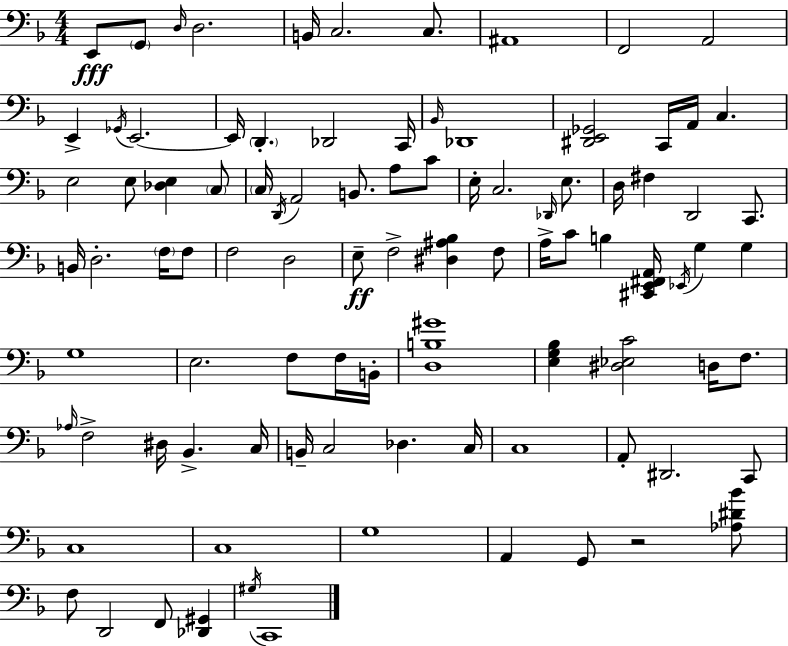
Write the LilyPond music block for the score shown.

{
  \clef bass
  \numericTimeSignature
  \time 4/4
  \key d \minor
  e,8\fff \parenthesize g,8 \grace { d16 } d2. | b,16 c2. c8. | ais,1 | f,2 a,2 | \break e,4-> \acciaccatura { ges,16 } e,2.~ | e,16 \parenthesize d,4.-. des,2 c,16 | \grace { bes,16 } des,1 | <dis, e, ges,>2 c,16 a,16 c4. | \break e2 e8 <des e>4 \parenthesize c8 | \parenthesize c16 \acciaccatura { d,16 } a,2 b,8. a8 c'8 | e16-. c2. \grace { des,16 } e8. | d16 fis4 d,2 c,8. | \break b,16 d2.-. \parenthesize f16 f8 | f2 d2 | e8--\ff f2-> <dis ais bes>4 f8 | a16-> c'8 b4 <cis, e, fis, a,>16 \acciaccatura { ees,16 } g4 g4 | \break g1 | e2. f8 f16 b,16-. | <d b gis'>1 | <e g bes>4 <dis ees c'>2 d16 f8. | \break \grace { aes16 } f2-> dis16 bes,4.-> c16 | b,16-- c2 des4. c16 | c1 | a,8-. dis,2. c,8 | \break c1 | c1 | g1 | a,4 g,8 r2 <aes dis' bes'>8 | \break f8 d,2 f,8 <des, gis,>4 | \acciaccatura { gis16 } c,1 | \bar "|."
}